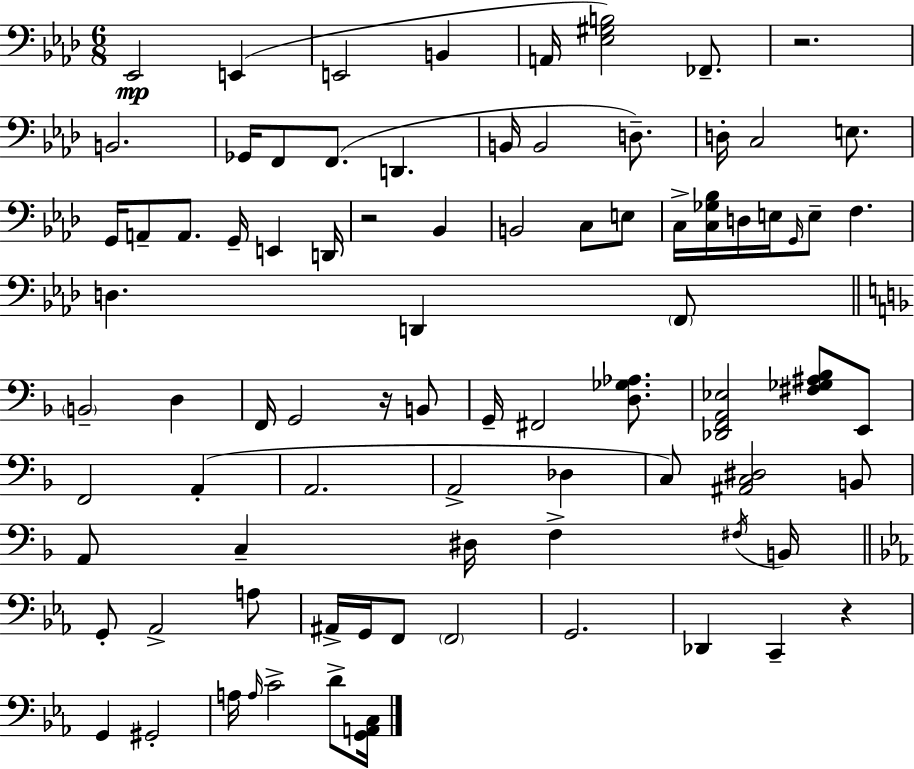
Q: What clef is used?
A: bass